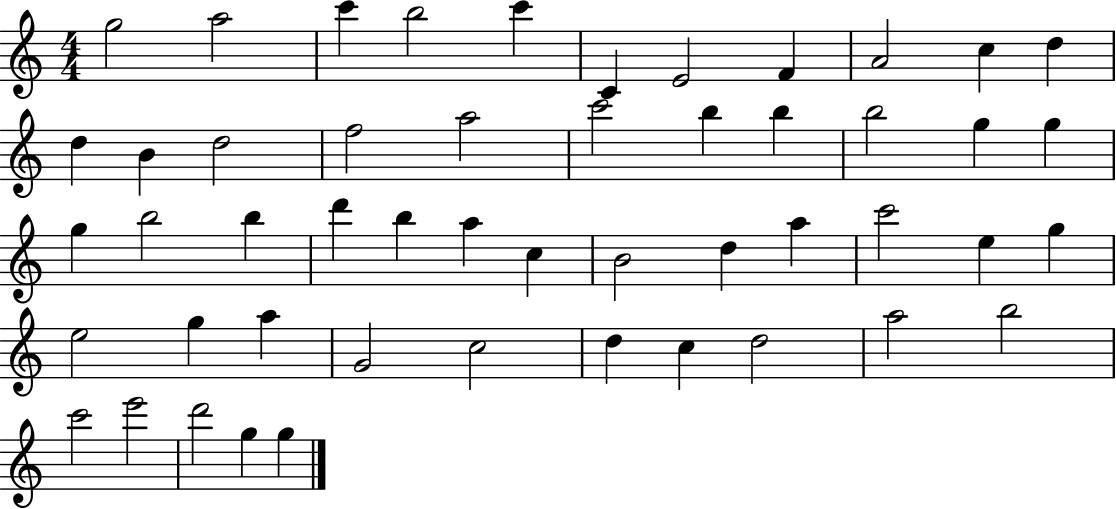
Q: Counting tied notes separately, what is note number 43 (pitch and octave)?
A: D5